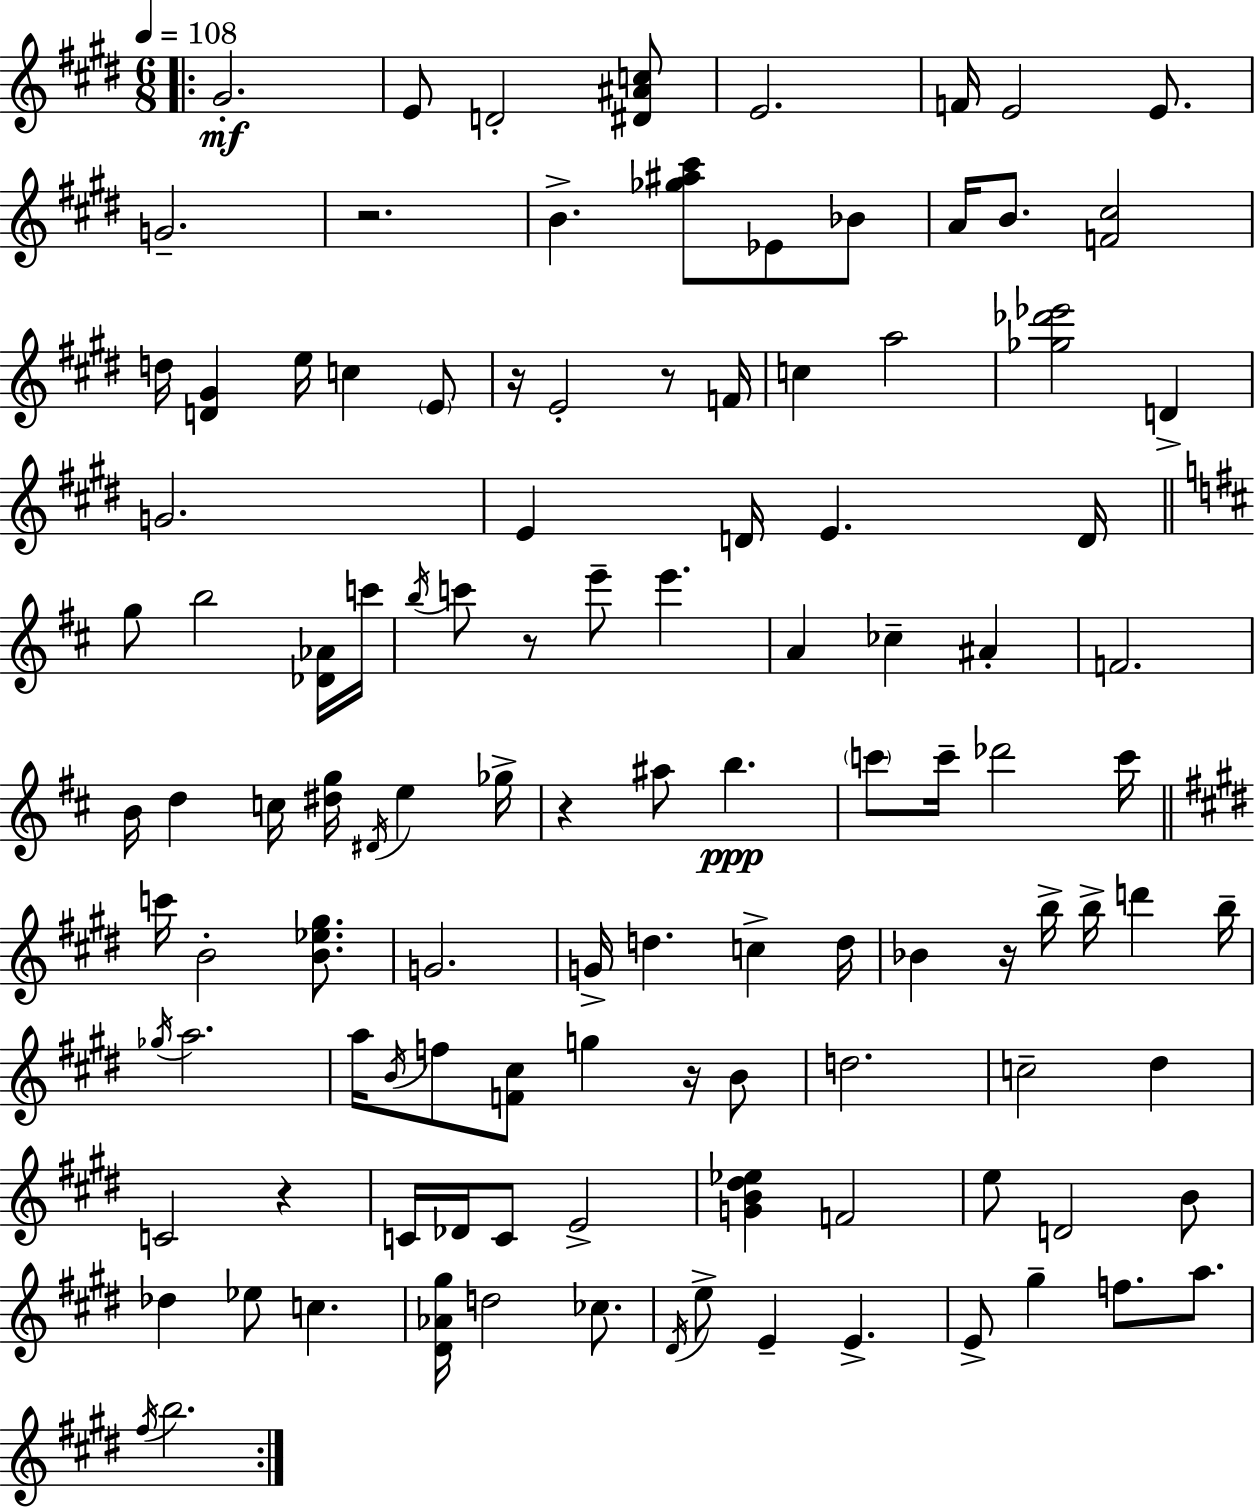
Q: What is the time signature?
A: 6/8